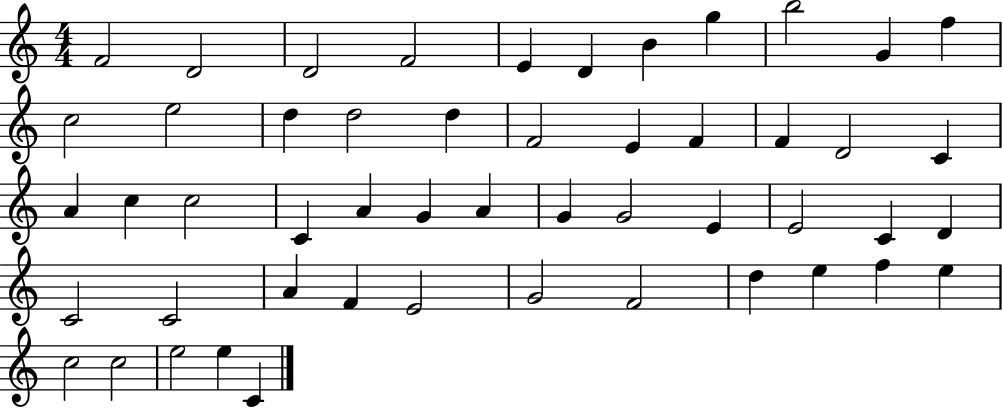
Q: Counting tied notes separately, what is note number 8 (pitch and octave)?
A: G5